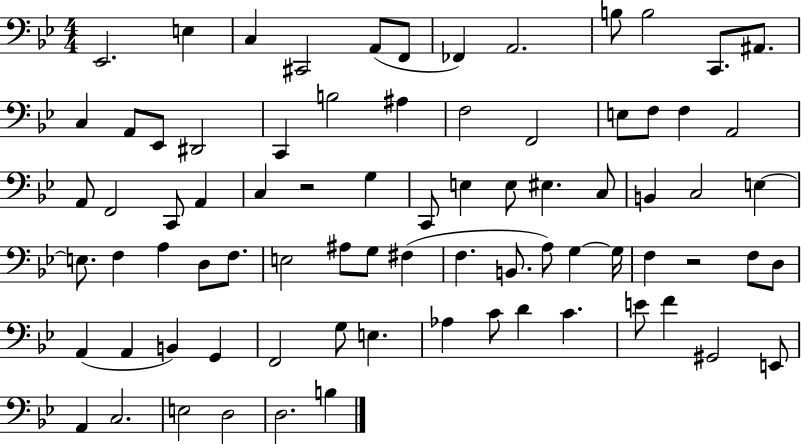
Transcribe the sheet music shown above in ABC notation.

X:1
T:
M:4/4
L:1/8
K:Bb clef=bass
E,,6 =E,2 | C,2 ^C,,4 (A,, F,, | _F,,2) A,,6 | =B, =B,4 C,,3/2 ^A,,3/2 |
C,2 A,, E,, ^D,,4 | C,,2 =B,4 ^A,2 | F,4 F,,4 | =E, F, F,2 A,,4 |
A,, F,,4 C,, A,,2 | C,2 z4 G,2 | C,, =E,2 =E, ^E,3 C, | =B,,2 C,4 =E,2- |
=E,3/2 F,2 A,2 D, F,3/2 | =E,4 ^A, G, (^F,2 | F,3 =B,,3/2 A,) G,2- G,/2 | F,2 z4 F, D, |
(A,,2 A,,2 =B,,2) G,,2 | F,,4 G, =E,3 | _A,2 C D2 C3 | =E F2 ^G,,4 =E,, |
A,,2 C,6 | =E,4 D,4 | D,6 =B,2 |]